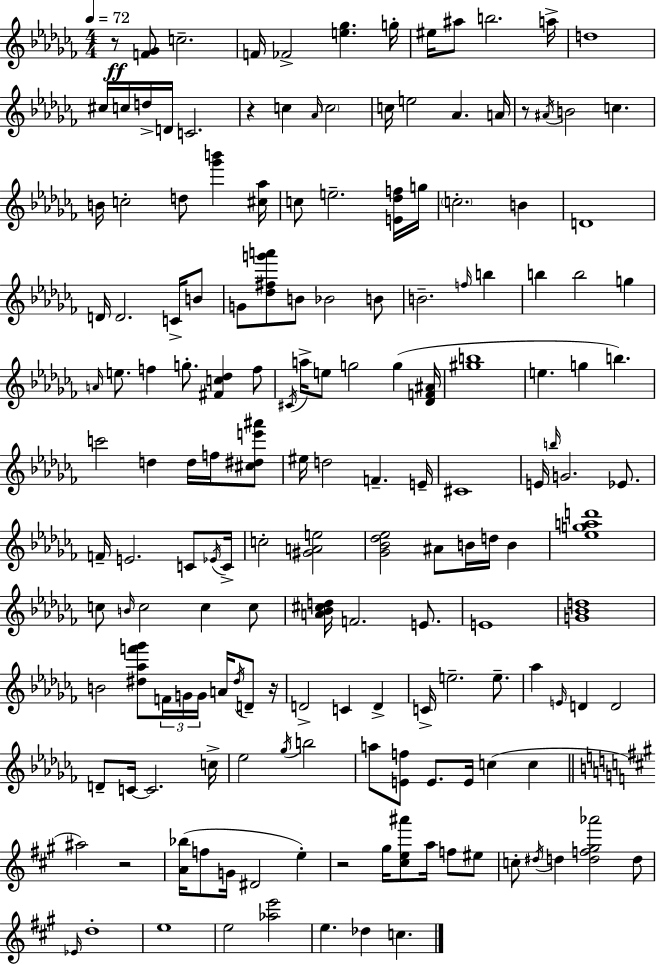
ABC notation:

X:1
T:
M:4/4
L:1/8
Q:1/4=72
K:Abm
!ff!z [=FG] !tenuto!=c6 | =F/2 !accent!_F4 [=eg]3 .=g/2 | ^e/2 ^a =b6 !accent!=a/2 | =d8 |
^c/2 =c/2 !accent!=d/2 =D/2 =C6 | z2 =c2 {A/2} =c4 | =c/2 =e4 A3 =A/2 | z {/^A/2} =B4 =c3 |
=B/2 .=c4 =d [g'=b']2 [^ca]/2 | =c !tenuto!=e6 [=Ed=f]/2 =g/2 | .=c6 =B2 | =D8 |
=D/2 =D6 !accent!=C/2 =B | =G [d^f=g'=a'] =B _B4 =B | !tenuto!=B6 {=f/2} =b2 | =b2 =b4 =g2 |
{=A/2} =e3/2 =f2 .=g3/2 [^F=cd]2 =f | {/^C/2} !accent!=a/2 =e =g4 (=g2 [D=F^A]/2 | [^g=b]8 | =e3 =g2 =b3) |
=c'4 =d2 =d/2 =f/2 [^c^d=e'^a'] | ^e/2 =d4 !tenuto!=F3 !tenuto!=E/2 | ^C8 | =E/2 {=b/2} =G6 _E3/2 |
!tenuto!=F/2 =E6 =C {/_E/2} !accent!=C/2 | .=c4 [^G=A=e]4 | [GBde]4 ^A =B/2 =d/2 =B2 | [e=g=a=d']8 |
=c {=B/2} =c4 =c2 =c | [=AB^c=d]/2 =F6 =E3/2 | =E8 | [=GB=d]8 |
=B4 [^da=f'g'] (3=F/2 =G/2 =G/2 =A/2 {/^d/2} !tenuto!=D z/2 | !accent!=D4 =C2 !accent!=D2 | !accent!=C/2 !tenuto!=e6 !tenuto!=e3/2 | a2 {=E/2} =D2 =D4 |
!tenuto!=D =C/2- =C6 !accent!=c/2 | e4 {/g/2} =b4 | =a [=E=f] =E3/2 =E/2 (=c2 =c2 ||
K:A
^a4) z4 | ([A_b]/2 =f =G/2 ^D4 .e2) | z4 g/2 [ce^a'] =a/2 =f ^e | .=c {/^d/2} =d2 [=d=fg_a']4 =d |
{_E/2} .d8 | e8 | e4 [_ae']4 | e3 _d2 =c3 |]